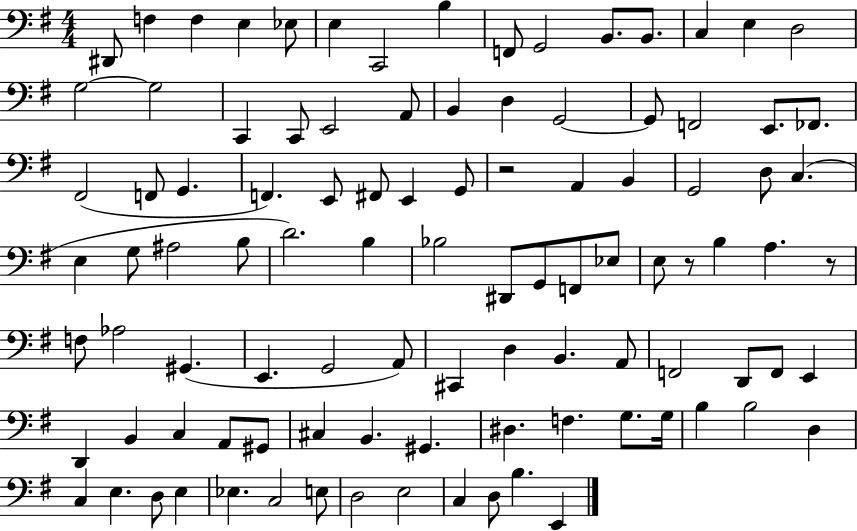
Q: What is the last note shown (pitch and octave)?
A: E2